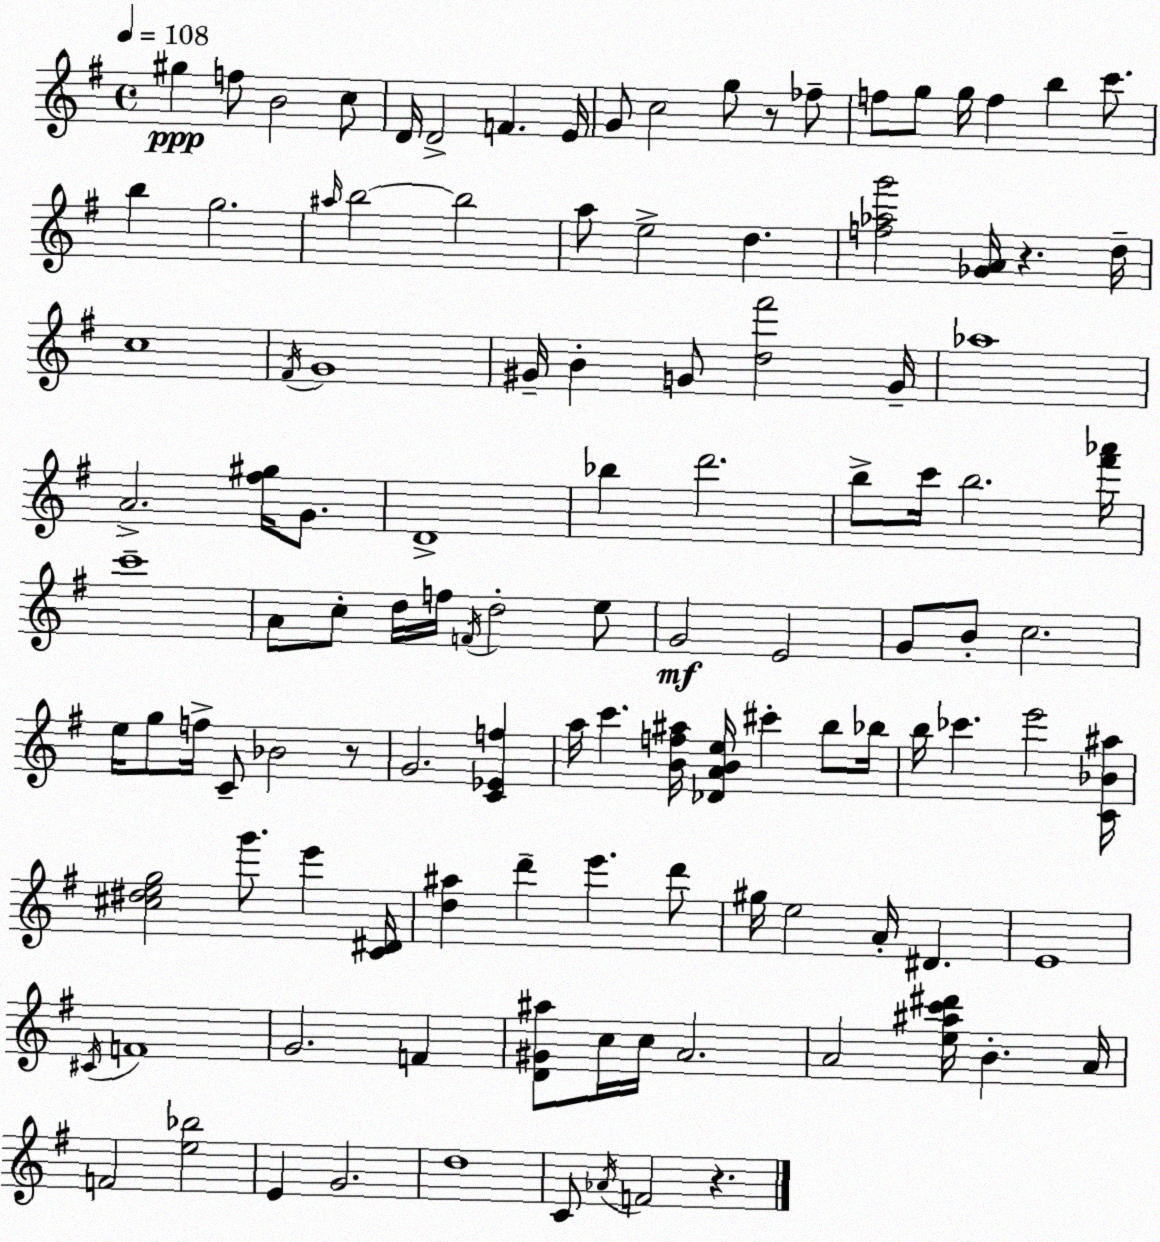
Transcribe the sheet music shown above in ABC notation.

X:1
T:
M:C
L:1/8
Q:1/4=108
K:G
!ppp!^g2 =f B4 c | D/2 !accent!D4 =F3 E/2 | G c4 g z !tenuto!_f | =f g g/2 =f2 b2 c'3/2 |
b2 g6 | {^a/2} b4- b4 | a !accent!e4 d3 | [=f_ag']4 [_G=A]/2 z3 !tenuto!d/2 |
c8 | {/F/2} G8 | !tenuto!^G/2 .B2 =G [df']4 !tenuto!=G/2 | _a8 |
!accent!A6 [f^g]/2 =G3/2 | !accent!D8 | _b2 d'6 | !accent!b c'/2 b6 [f'_a']/2 |
!tenuto!c'8 | A .c d/2 =f/2 {/=F/2} .d4 e | !mf!G4 E4 | G .B c6 |
e/2 g !accent!=f/2 !tenuto!C _B4 z | G6 [C_E=f]2 | a/2 c'3 [B=f^a]/2 [_D=ABe]/2 .^c'2 b _b/2 | b/2 _c'3 e'4 [=C_B^a]/2 |
[^c^deg]4 g'3/2 e'2 [=C^D]/2 | [d^a]2 !tenuto!d'2 e'3 d' | ^g/2 e4 .A/2 ^D3 | E8 |
{/^C/2} =F8 | G6 =F2 | [D^G^a] c/2 c/2 =A6 | A4 [e^ac'^d']/2 .B3 =A/2 |
=F4 [e_b]4 | E2 G6 | d8 | C {/_A/2} =F4 z3 |]